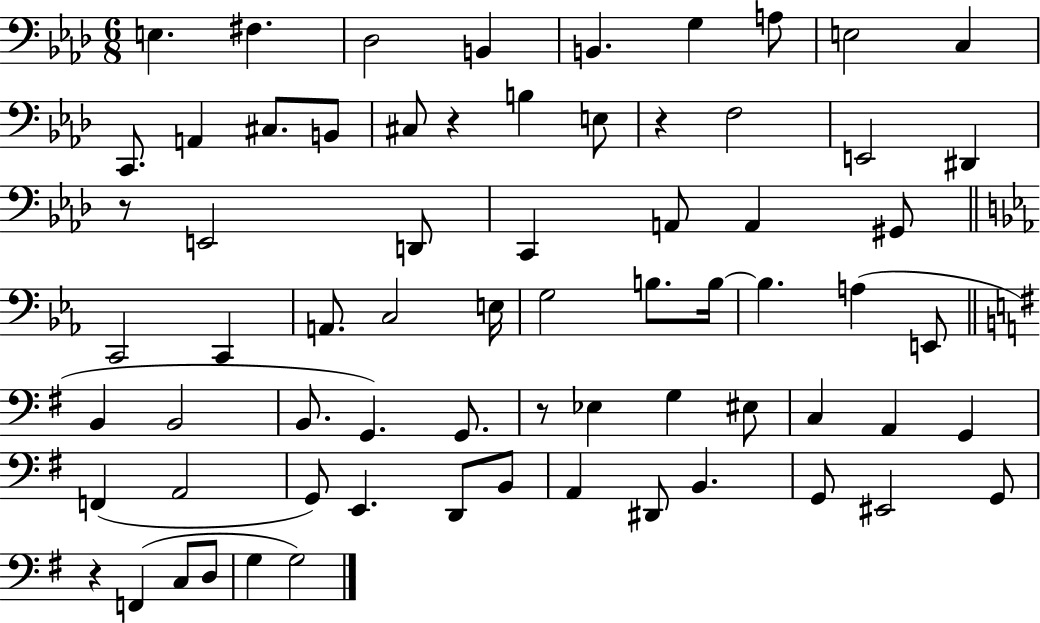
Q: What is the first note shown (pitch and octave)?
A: E3